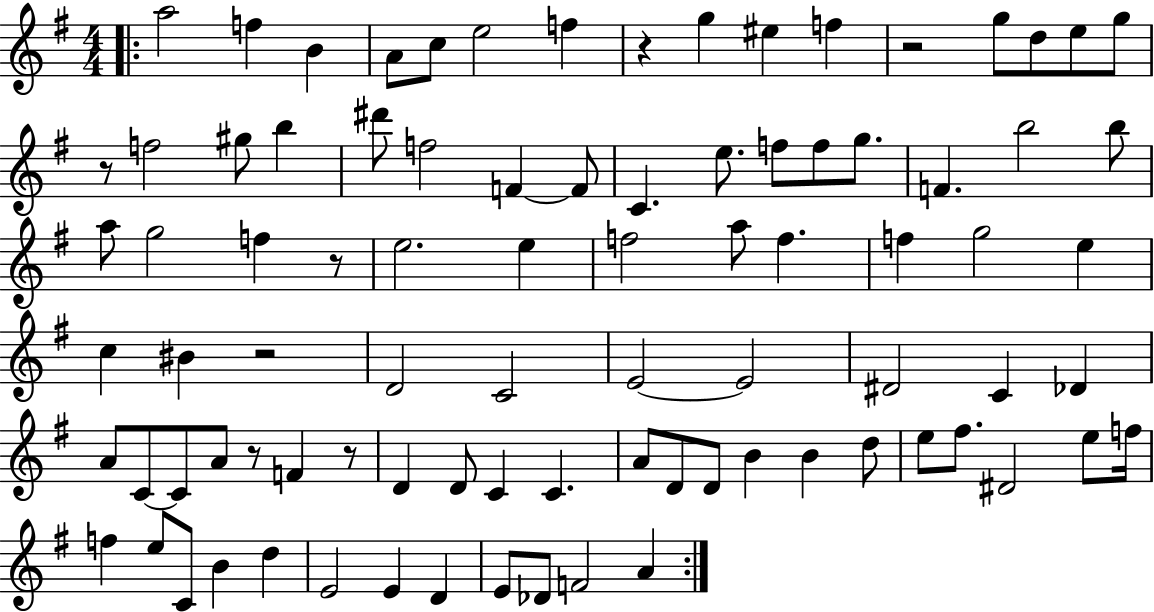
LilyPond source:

{
  \clef treble
  \numericTimeSignature
  \time 4/4
  \key g \major
  \repeat volta 2 { \bar ".|:" a''2 f''4 b'4 | a'8 c''8 e''2 f''4 | r4 g''4 eis''4 f''4 | r2 g''8 d''8 e''8 g''8 | \break r8 f''2 gis''8 b''4 | dis'''8 f''2 f'4~ f'8 | c'4. e''8. f''8 f''8 g''8. | f'4. b''2 b''8 | \break a''8 g''2 f''4 r8 | e''2. e''4 | f''2 a''8 f''4. | f''4 g''2 e''4 | \break c''4 bis'4 r2 | d'2 c'2 | e'2~ e'2 | dis'2 c'4 des'4 | \break a'8 c'8~ c'8 a'8 r8 f'4 r8 | d'4 d'8 c'4 c'4. | a'8 d'8 d'8 b'4 b'4 d''8 | e''8 fis''8. dis'2 e''8 f''16 | \break f''4 e''8 c'8 b'4 d''4 | e'2 e'4 d'4 | e'8 des'8 f'2 a'4 | }
}